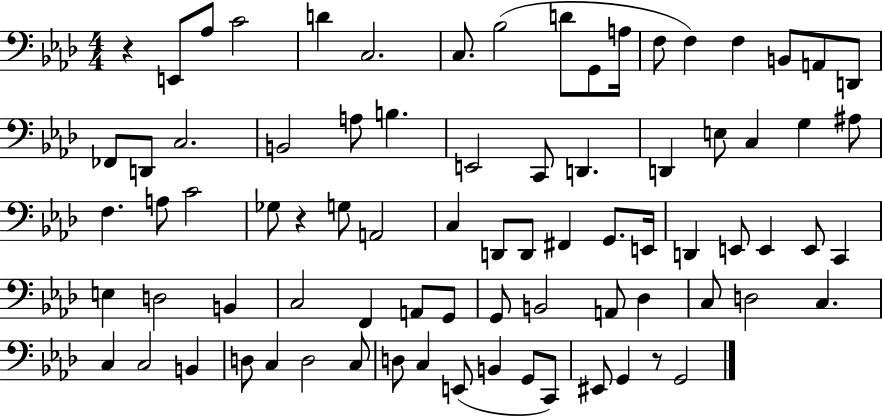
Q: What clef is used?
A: bass